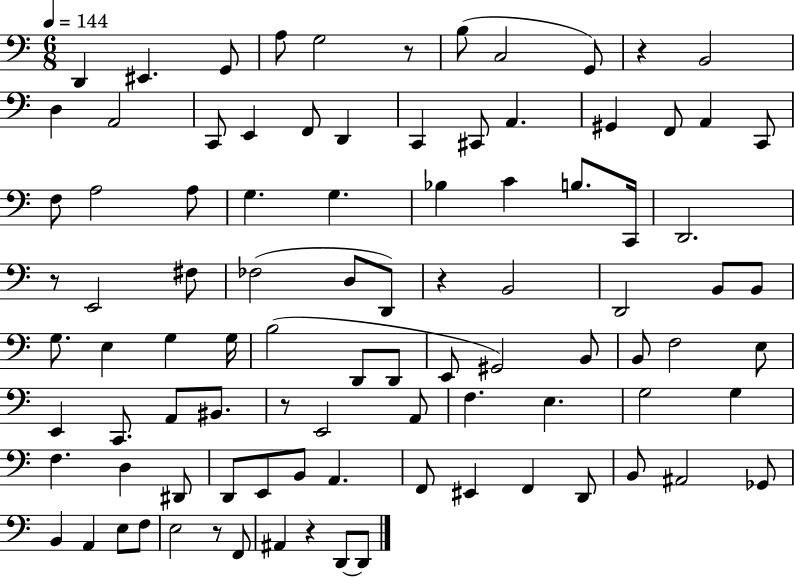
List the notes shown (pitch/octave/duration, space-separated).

D2/q E#2/q. G2/e A3/e G3/h R/e B3/e C3/h G2/e R/q B2/h D3/q A2/h C2/e E2/q F2/e D2/q C2/q C#2/e A2/q. G#2/q F2/e A2/q C2/e F3/e A3/h A3/e G3/q. G3/q. Bb3/q C4/q B3/e. C2/s D2/h. R/e E2/h F#3/e Fb3/h D3/e D2/e R/q B2/h D2/h B2/e B2/e G3/e. E3/q G3/q G3/s B3/h D2/e D2/e E2/e G#2/h B2/e B2/e F3/h E3/e E2/q C2/e. A2/e B#2/e. R/e E2/h A2/e F3/q. E3/q. G3/h G3/q F3/q. D3/q D#2/e D2/e E2/e B2/e A2/q. F2/e E#2/q F2/q D2/e B2/e A#2/h Gb2/e B2/q A2/q E3/e F3/e E3/h R/e F2/e A#2/q R/q D2/e D2/e